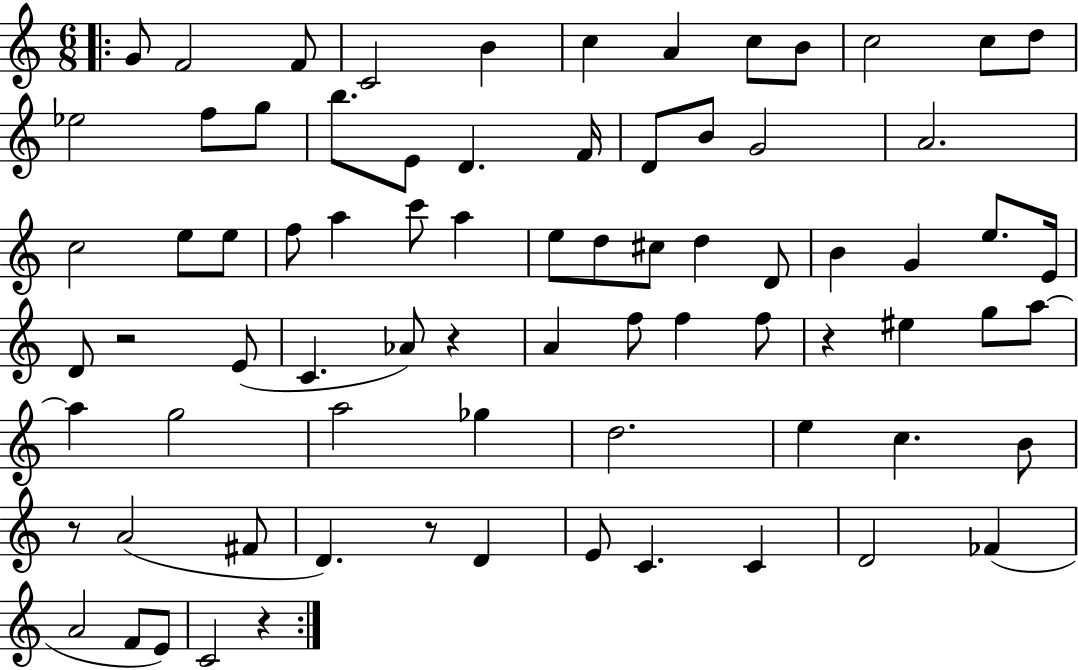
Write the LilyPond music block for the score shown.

{
  \clef treble
  \numericTimeSignature
  \time 6/8
  \key c \major
  \repeat volta 2 { \bar ".|:" g'8 f'2 f'8 | c'2 b'4 | c''4 a'4 c''8 b'8 | c''2 c''8 d''8 | \break ees''2 f''8 g''8 | b''8. e'8 d'4. f'16 | d'8 b'8 g'2 | a'2. | \break c''2 e''8 e''8 | f''8 a''4 c'''8 a''4 | e''8 d''8 cis''8 d''4 d'8 | b'4 g'4 e''8. e'16 | \break d'8 r2 e'8( | c'4. aes'8) r4 | a'4 f''8 f''4 f''8 | r4 eis''4 g''8 a''8~ | \break a''4 g''2 | a''2 ges''4 | d''2. | e''4 c''4. b'8 | \break r8 a'2( fis'8 | d'4.) r8 d'4 | e'8 c'4. c'4 | d'2 fes'4( | \break a'2 f'8 e'8) | c'2 r4 | }
}